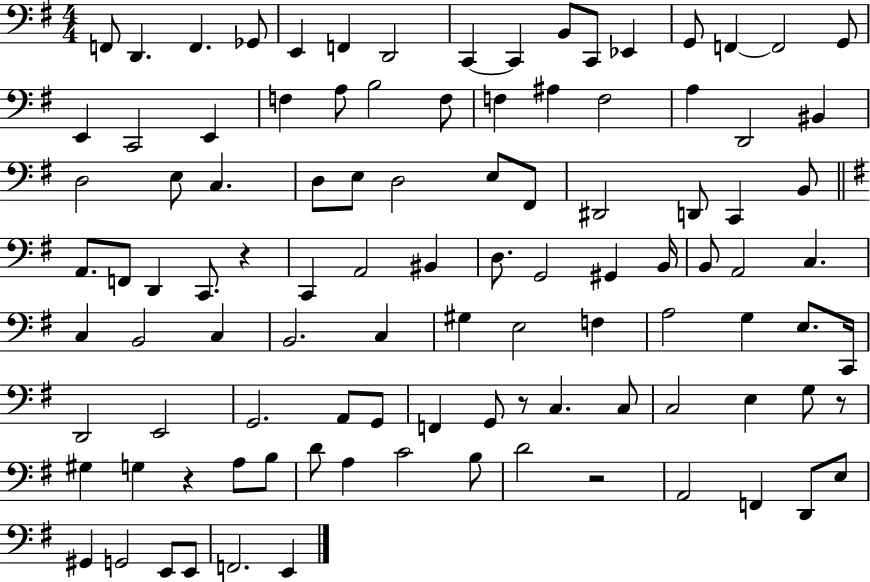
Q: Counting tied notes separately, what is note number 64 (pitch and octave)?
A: A3